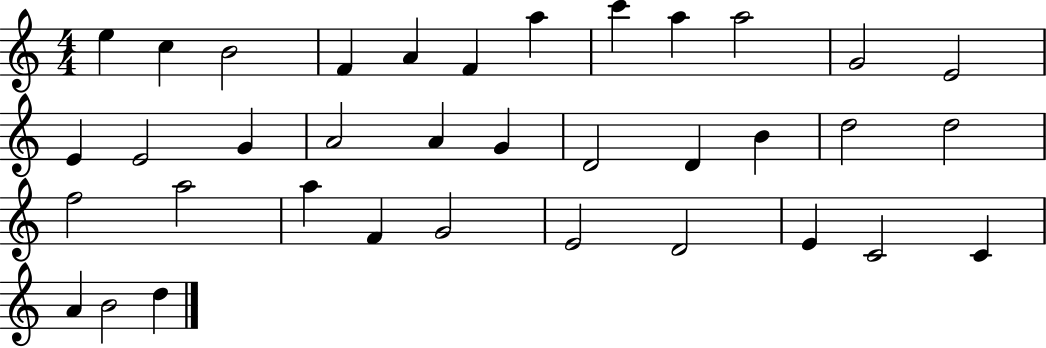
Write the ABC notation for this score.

X:1
T:
M:4/4
L:1/8
K:C
e2 c2 B4 | F2 A2 F2 a2 | c'2 a2 a4 | G4 E4 |
E2 E4 G2 | A4 A2 G2 | D4 D2 B2 | d4 d4 |
f4 a4 | a2 F2 G4 | E4 D4 | E2 C4 C2 |
A2 B4 d2 |]